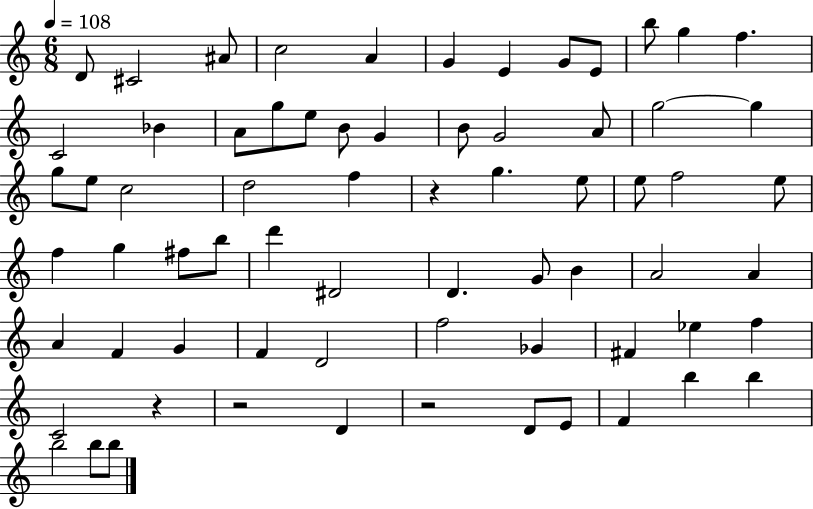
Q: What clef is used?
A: treble